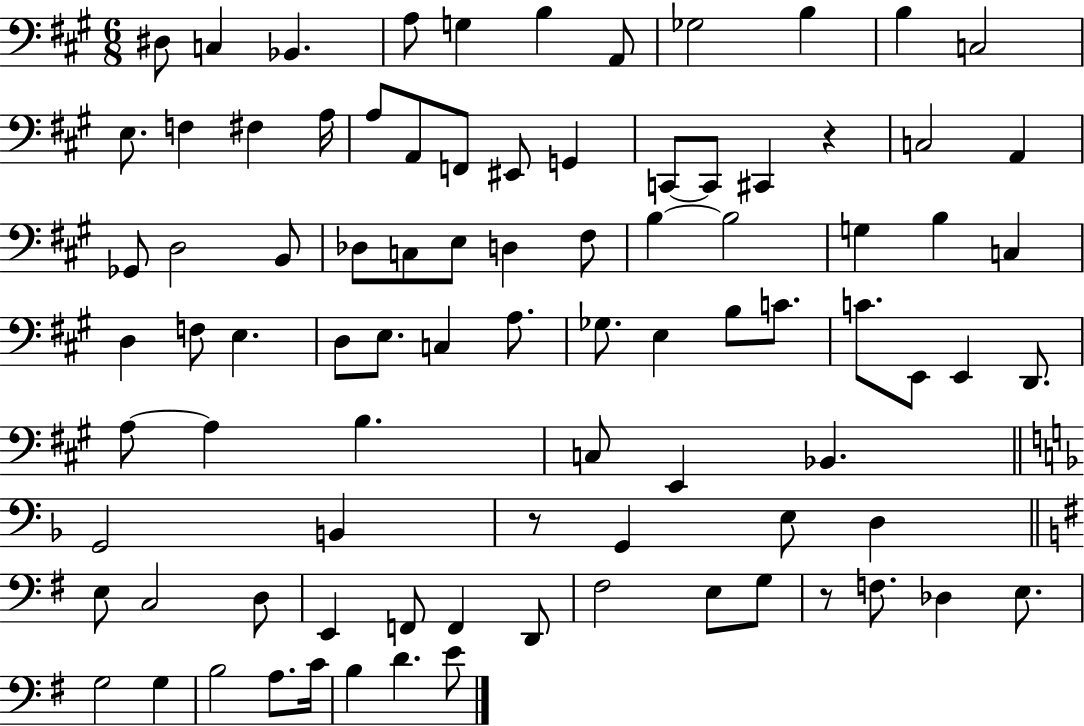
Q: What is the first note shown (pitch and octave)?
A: D#3